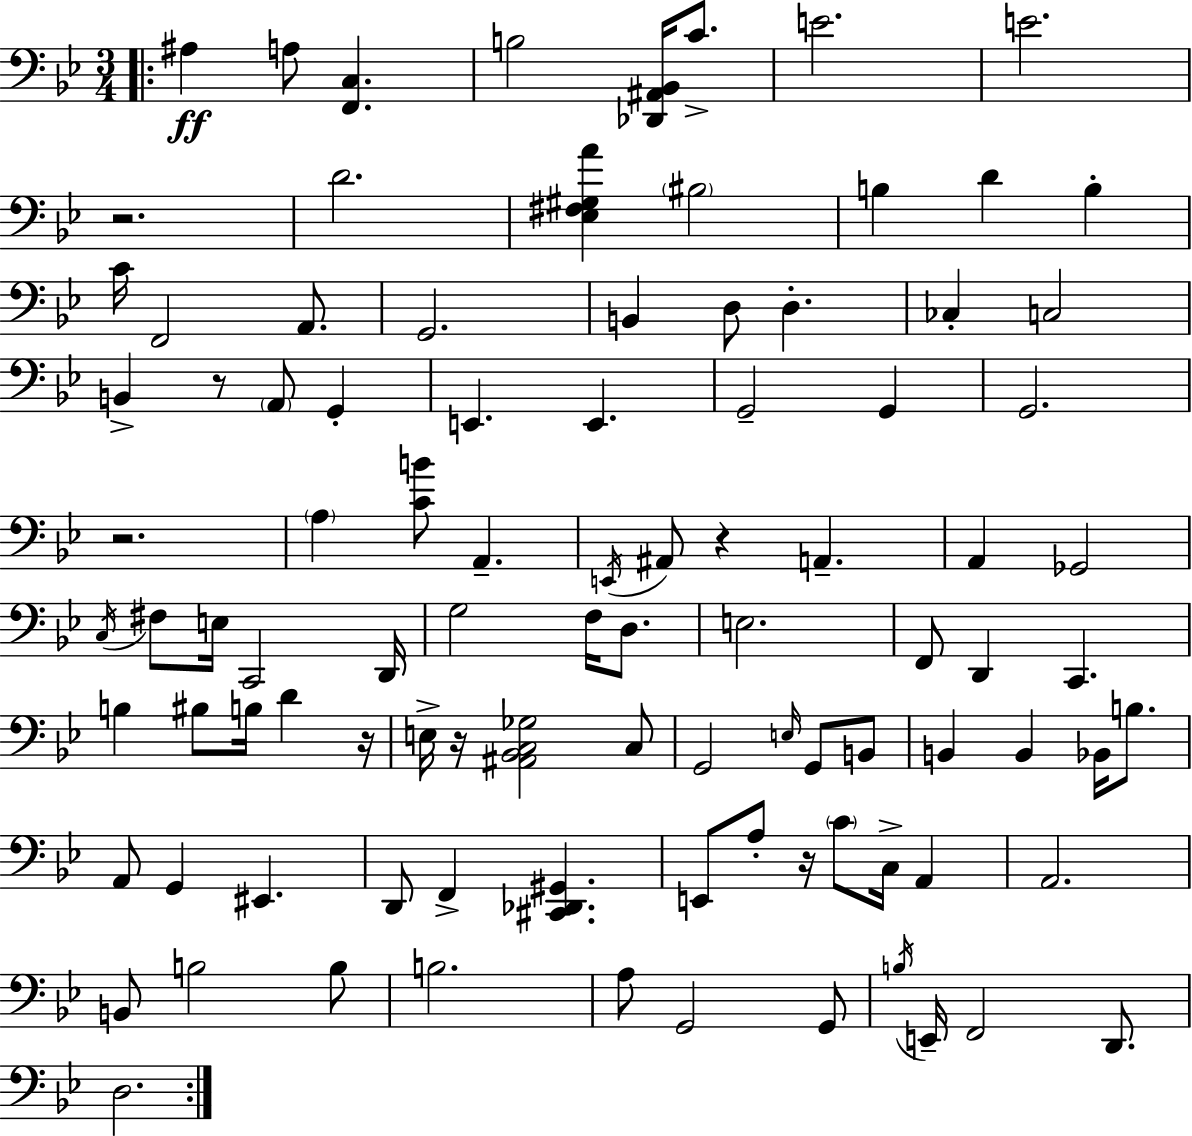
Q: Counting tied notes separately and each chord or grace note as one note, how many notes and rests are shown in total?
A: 97